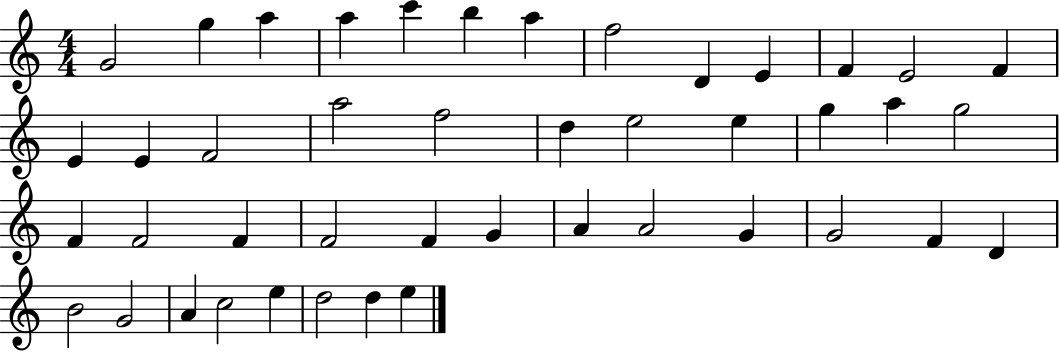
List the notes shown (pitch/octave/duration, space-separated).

G4/h G5/q A5/q A5/q C6/q B5/q A5/q F5/h D4/q E4/q F4/q E4/h F4/q E4/q E4/q F4/h A5/h F5/h D5/q E5/h E5/q G5/q A5/q G5/h F4/q F4/h F4/q F4/h F4/q G4/q A4/q A4/h G4/q G4/h F4/q D4/q B4/h G4/h A4/q C5/h E5/q D5/h D5/q E5/q